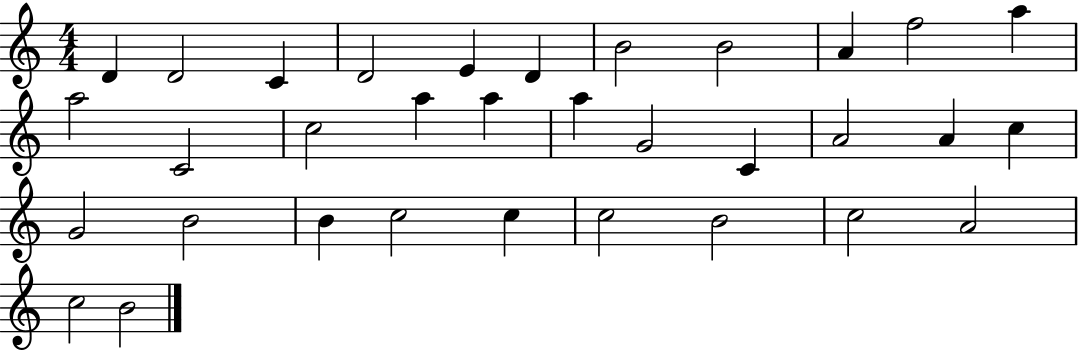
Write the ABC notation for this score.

X:1
T:
M:4/4
L:1/8
K:C
D2 D4 C2 | D4 E2 D2 | B4 B4 | A2 f4 a2 |
a4 C4 | c4 a2 a2 | a2 G4 C2 | A4 A2 c2 |
G4 B4 | B2 c4 c2 | c4 B4 | c4 A4 |
c4 B4 |]